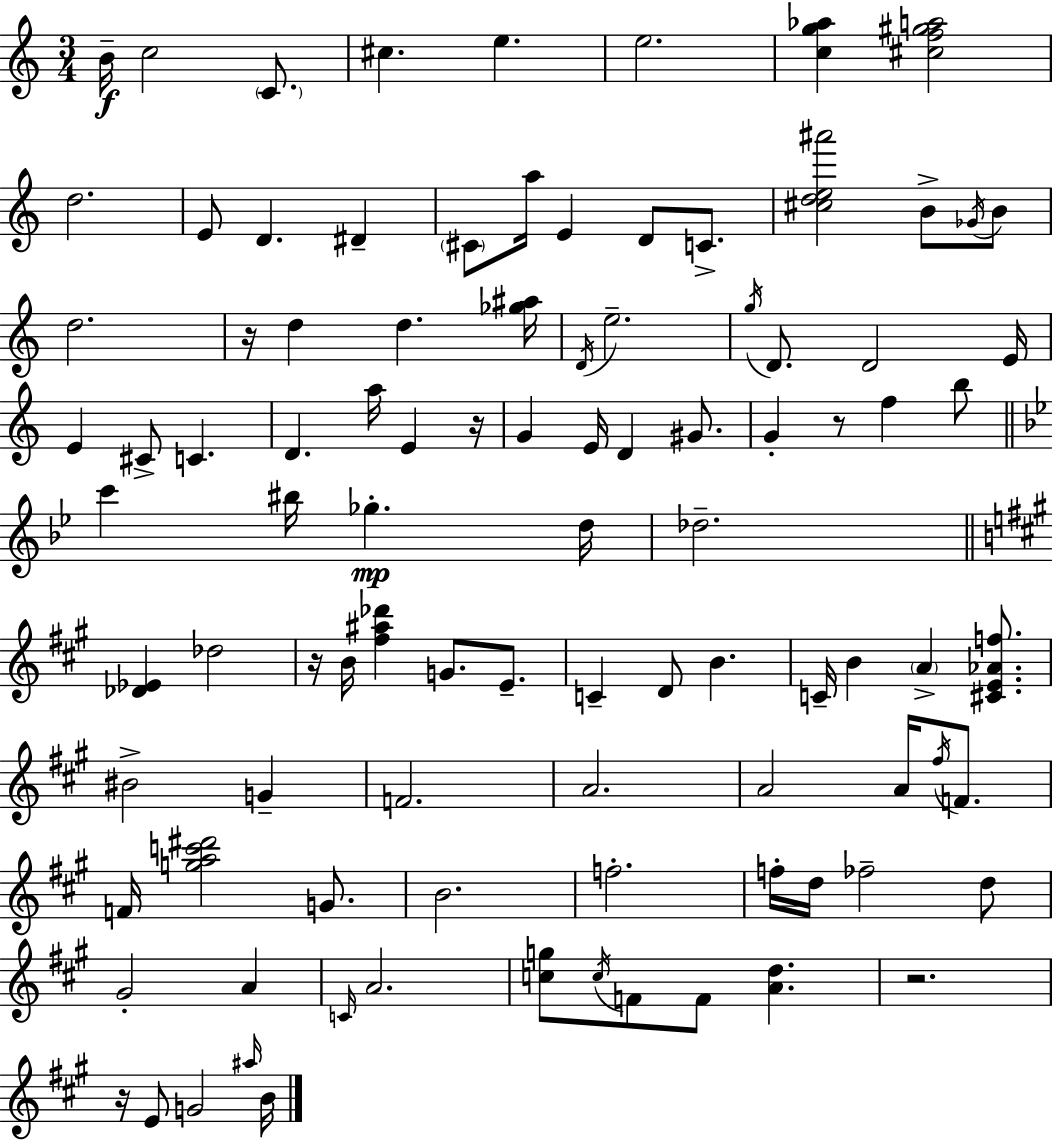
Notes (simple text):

B4/s C5/h C4/e. C#5/q. E5/q. E5/h. [C5,G5,Ab5]/q [C#5,F5,G#5,A5]/h D5/h. E4/e D4/q. D#4/q C#4/e A5/s E4/q D4/e C4/e. [C#5,D5,E5,A#6]/h B4/e {Gb4/s} B4/e D5/h. R/s D5/q D5/q. [Gb5,A#5]/s {D4/s} E5/h. {G5/s} D4/e. D4/h E4/s E4/q C#4/e C4/q. D4/q. A5/s E4/q R/s G4/q E4/s D4/q G#4/e. G4/q R/e F5/q B5/e C6/q B#5/s Gb5/q. D5/s Db5/h. [Db4,Eb4]/q Db5/h R/s B4/s [F#5,A#5,Db6]/q G4/e. E4/e. C4/q D4/e B4/q. C4/s B4/q A4/q [C#4,E4,Ab4,F5]/e. B#4/h G4/q F4/h. A4/h. A4/h A4/s {F#5/s} F4/e. F4/s [G5,A5,C6,D#6]/h G4/e. B4/h. F5/h. F5/s D5/s Fb5/h D5/e G#4/h A4/q {C4/s} A4/h. [C5,G5]/e {C5/s} F4/e F4/e [A4,D5]/q. R/h. R/s E4/e G4/h {A#5/s} B4/s